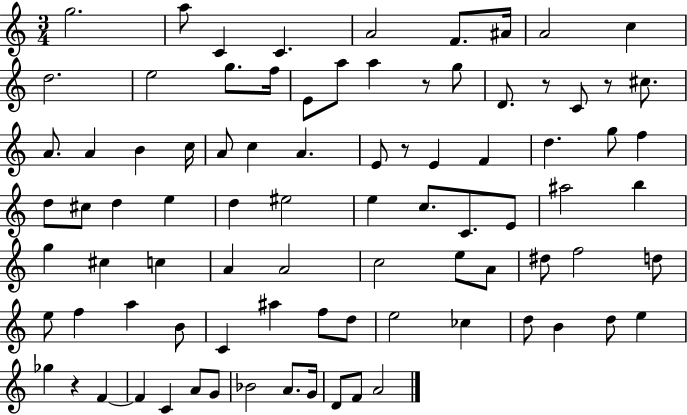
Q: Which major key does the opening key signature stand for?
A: C major